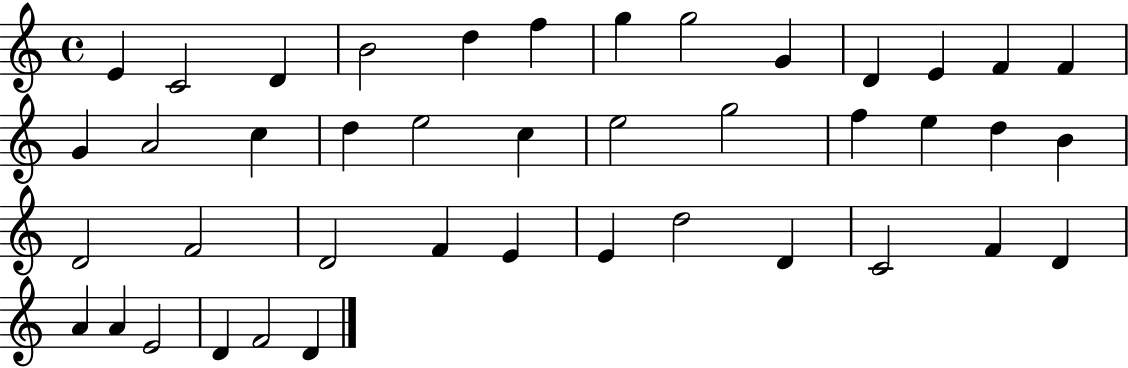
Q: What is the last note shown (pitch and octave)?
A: D4